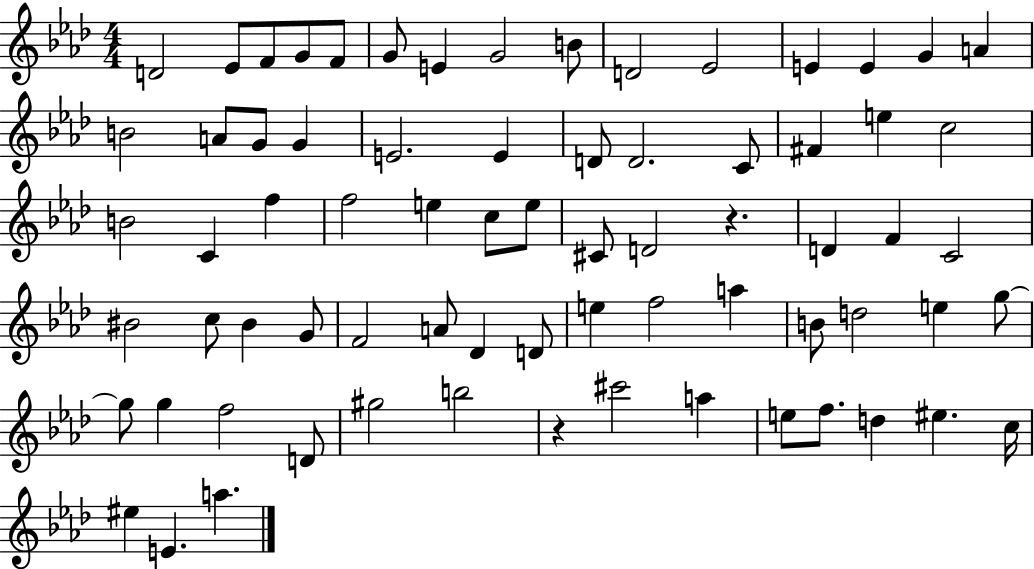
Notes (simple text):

D4/h Eb4/e F4/e G4/e F4/e G4/e E4/q G4/h B4/e D4/h Eb4/h E4/q E4/q G4/q A4/q B4/h A4/e G4/e G4/q E4/h. E4/q D4/e D4/h. C4/e F#4/q E5/q C5/h B4/h C4/q F5/q F5/h E5/q C5/e E5/e C#4/e D4/h R/q. D4/q F4/q C4/h B#4/h C5/e B#4/q G4/e F4/h A4/e Db4/q D4/e E5/q F5/h A5/q B4/e D5/h E5/q G5/e G5/e G5/q F5/h D4/e G#5/h B5/h R/q C#6/h A5/q E5/e F5/e. D5/q E#5/q. C5/s E#5/q E4/q. A5/q.